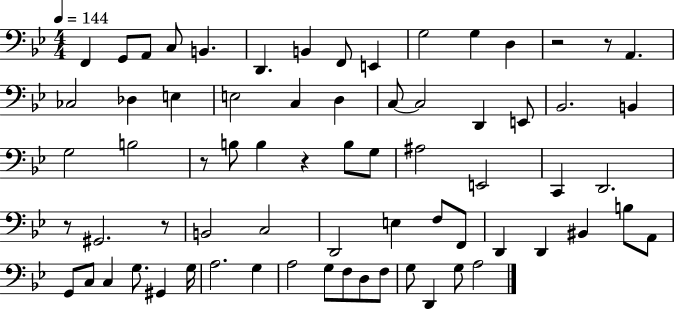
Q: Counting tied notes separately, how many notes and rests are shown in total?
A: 70